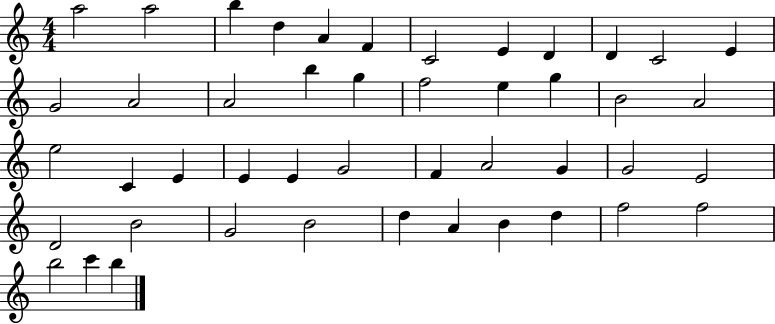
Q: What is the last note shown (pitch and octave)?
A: B5